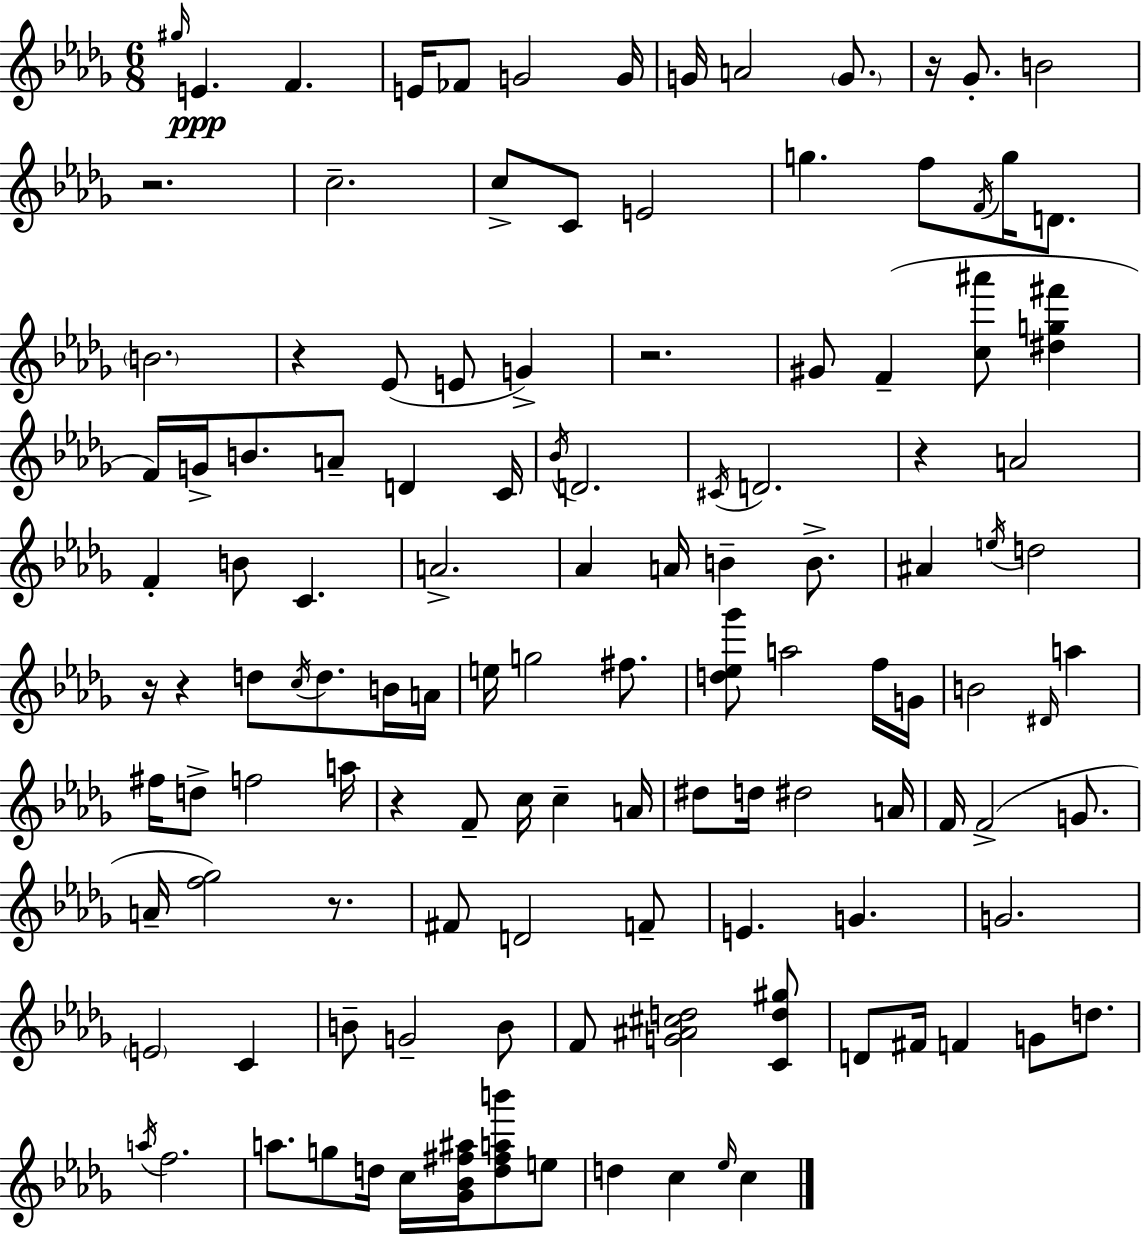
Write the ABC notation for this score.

X:1
T:
M:6/8
L:1/8
K:Bbm
{^g/2} !ppp!=E3 F3 | =E/2 _F =G4 =G/2 | =G/2 =A4 =G3/2 | z/2 .G3/2 =B4 |
z6 | !tenuto!c6 | !accent!c C =E4 | =g3 f {/F/2} =g/2 =D3/2 |
=B6 | z2 (E =E !accent!=G2) | z6 | ^G (!tenuto!F2 [c^a'] [^d=g^f']2 |
F/2) !accent!=G/2 =B3/2 !tenuto!=A =D2 C/2 | {/B/2} =D6 | {/^C/2} =D6 | z2 =A4 |
.F2 =B C3 | !accent!=A6 | A2 =A/2 !tenuto!=B2 !accent!=B3/2 | ^A2 {/=e/2} =d4 |
z/2 z2 =d {/c/2} =d3/2 =B/2 =A/2 | =e/2 =g4 ^f3/2 | [=deg'] =a4 f/2 =G/2 | =B4 {^D/2} =a2 |
^f/2 !accent!=d =f4 =a/2 | z2 !tenuto!F c/2 !tenuto!c2 =A/2 | ^d =d/2 ^d4 =A/2 | F/2 (!accent!F4 =G3/2 |
!tenuto!=A/2 [fg]4) z3/2 | ^F =D4 !tenuto!=F | =E3 =G3 | =G6 |
=E4 C2 | !tenuto!=B !tenuto!=G4 =B | F [=G^A^c=d]4 [=C=d^g] | =D ^F/2 =F2 =G =d3/2 |
{/=a/2} f6 | =a3/2 =g =d/2 c/2 [_GB^f^a]/2 [=d^f=a=b'] =e | =d2 c2 {e/2} c2 |]